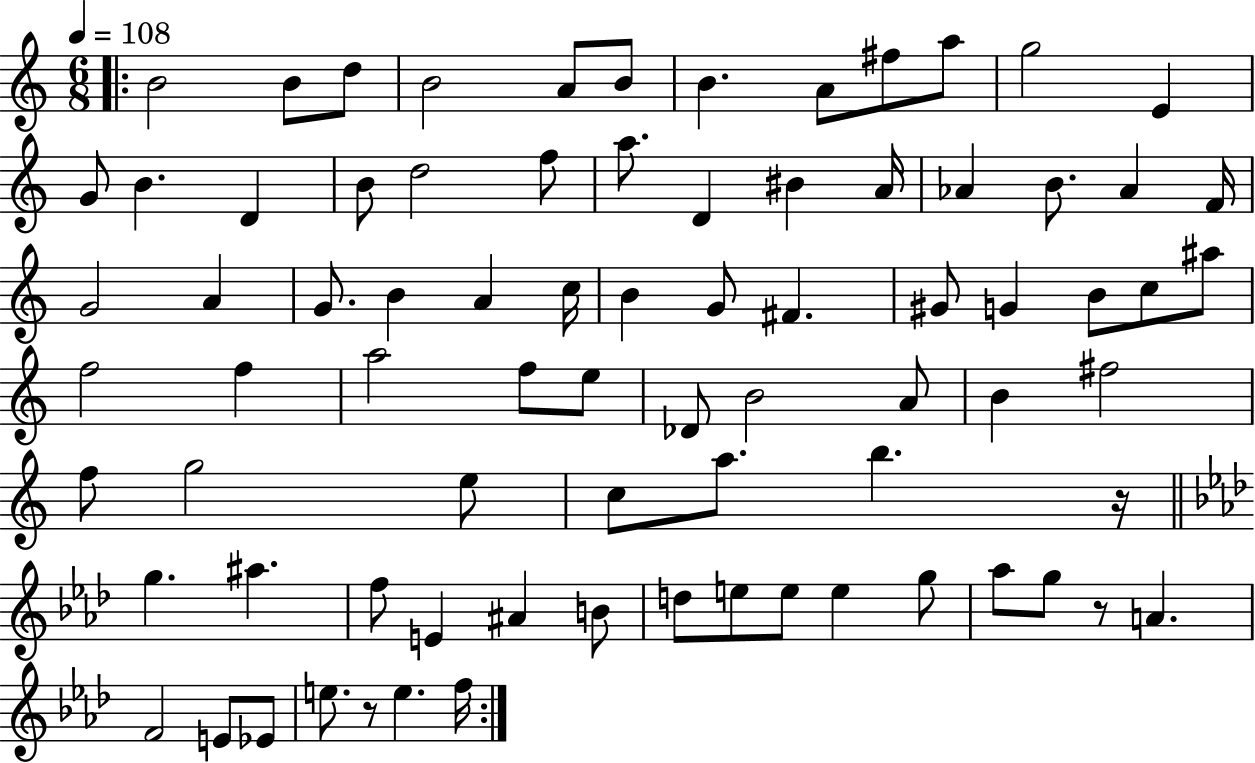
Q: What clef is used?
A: treble